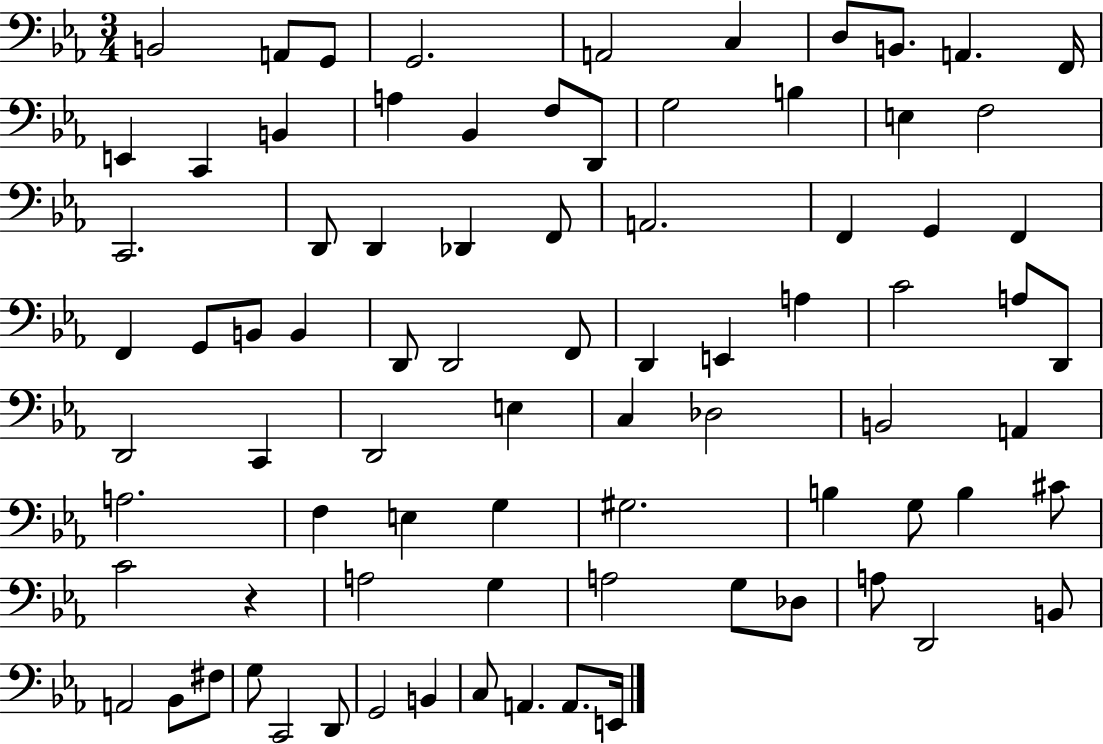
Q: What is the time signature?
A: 3/4